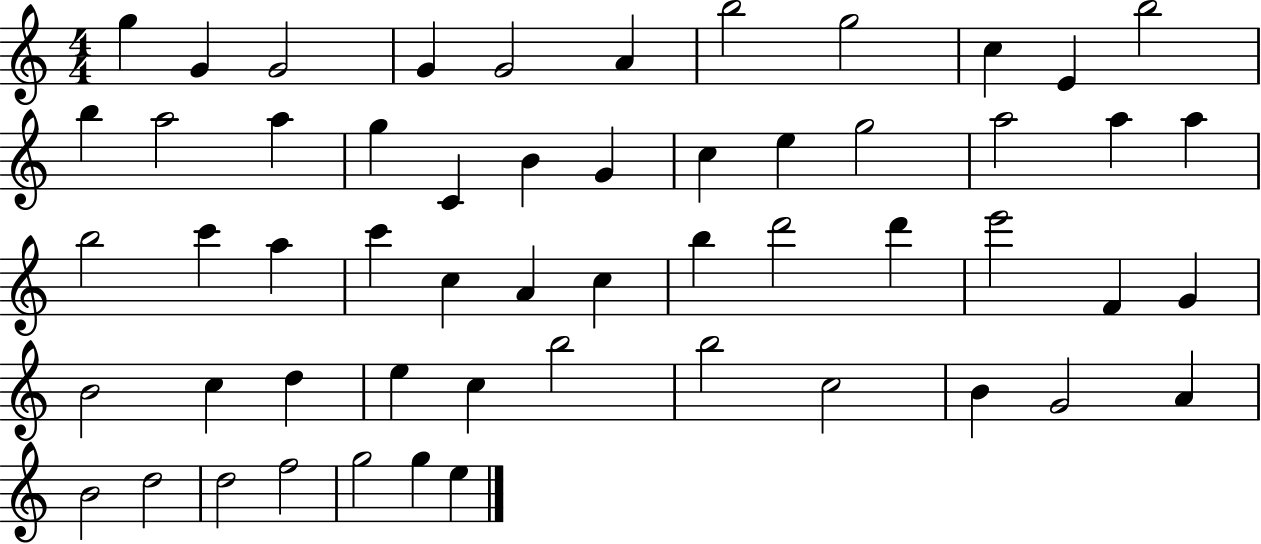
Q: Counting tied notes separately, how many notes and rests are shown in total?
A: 55